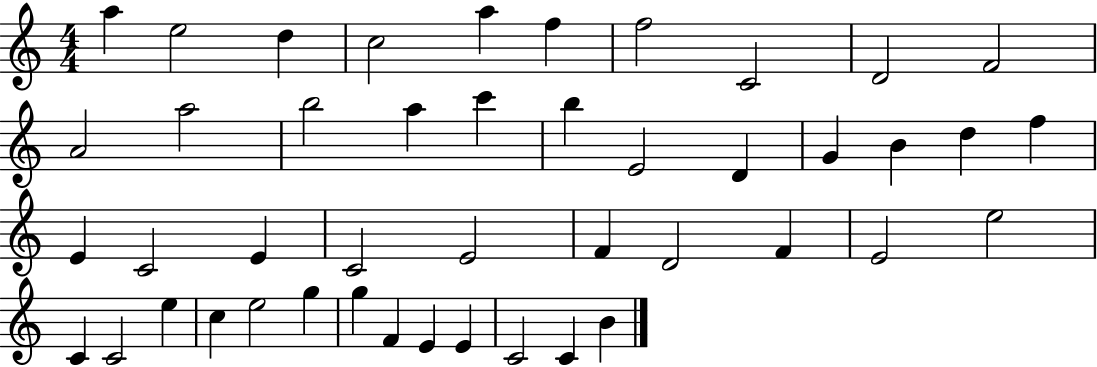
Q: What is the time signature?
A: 4/4